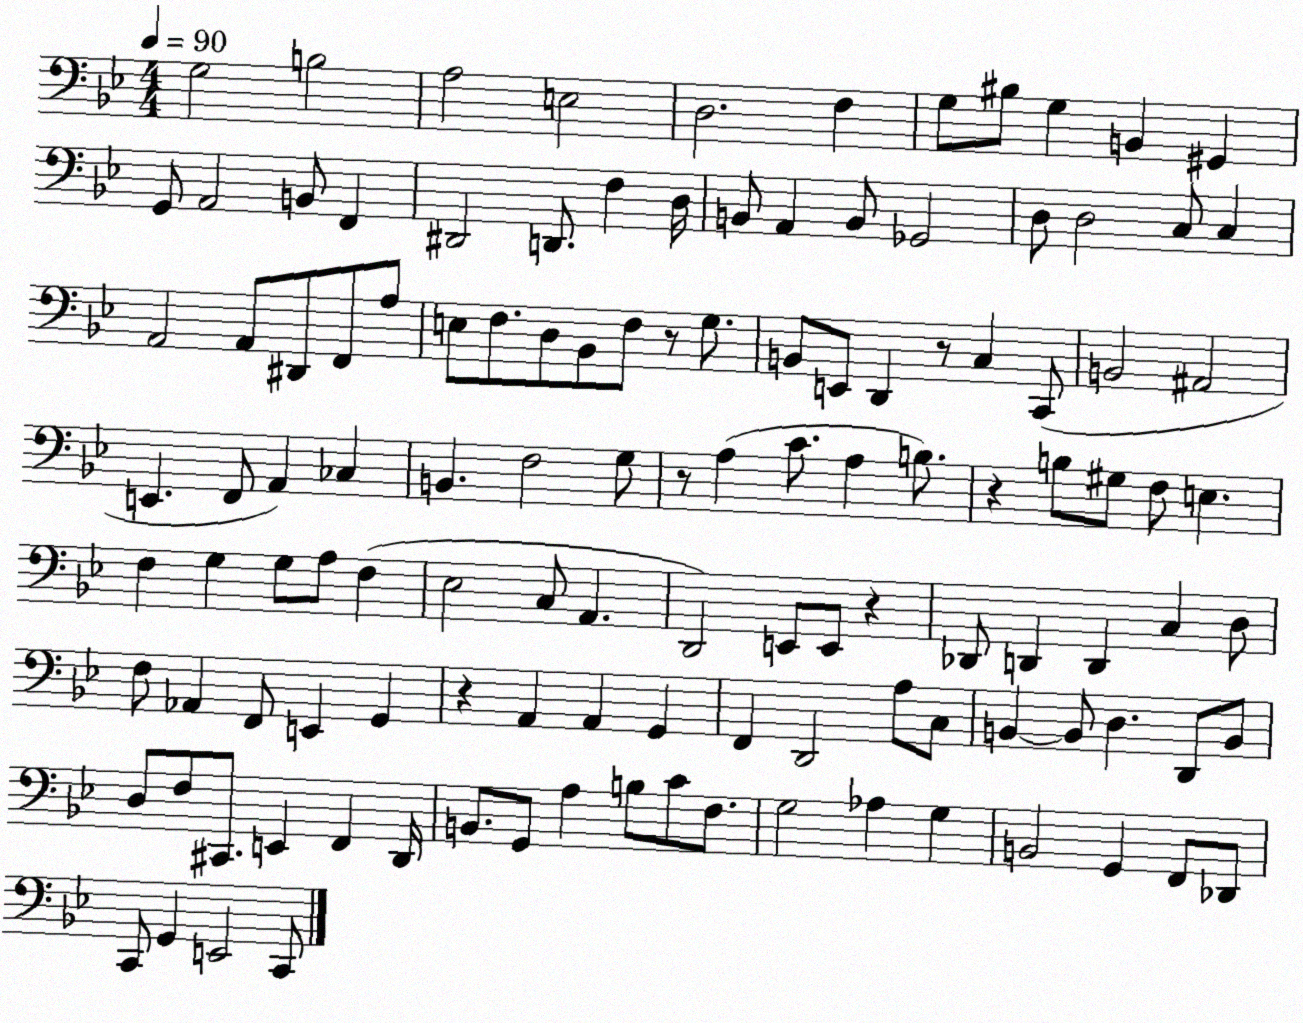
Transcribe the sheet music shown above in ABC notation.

X:1
T:
M:4/4
L:1/8
Q:1/4=90
K:Bb clef=bass
G,4 =B,4 | A,4 =E,4 | D,6 F,2 | G, ^B, G,2 =B,,2 ^G,,2 |
G,, A,,4 =B,, F,,2 | ^D,,4 =D,,3/2 F,2 =D,/2 | =B,, A,,2 =B,, _G,,4 | D, D,4 C, C,2 |
A,,4 A,, ^D,, F,, A, | =E, F,3/2 D, B,, F, z G,3/2 | =B,, =E,, D,,2 z C,2 (C,, | =B,,4 ^A,,4 |
=E,,3 F,, A,,2) _C,2 | =B,,3 F,4 G, | z (A,2 C3/2 A,2 =B,3/2) | z2 =B, ^G, F, =E,3 |
F,2 G,2 G, A, (F,2 | E,4 C, A,,3 | D,,4) =E,, =E,, z2 | _D,, =D,,2 =D,,2 C,2 =D, |
F, _A,,2 F,, =E,,2 G,,2 | z2 A,,2 A,,2 G,,2 | F,,2 D,,4 A, C, | =B,,2- =B,, D,3 D,, =B,, |
D, F, ^C,,3/2 =E,,2 F,,2 D,,/2 | =B,,3/2 G,, A,2 =B, C F,3/2 | G,4 _A,2 G,2 | =B,,4 G,,2 F,, _D,, |
C,, G,,2 =E,,4 C,, |]